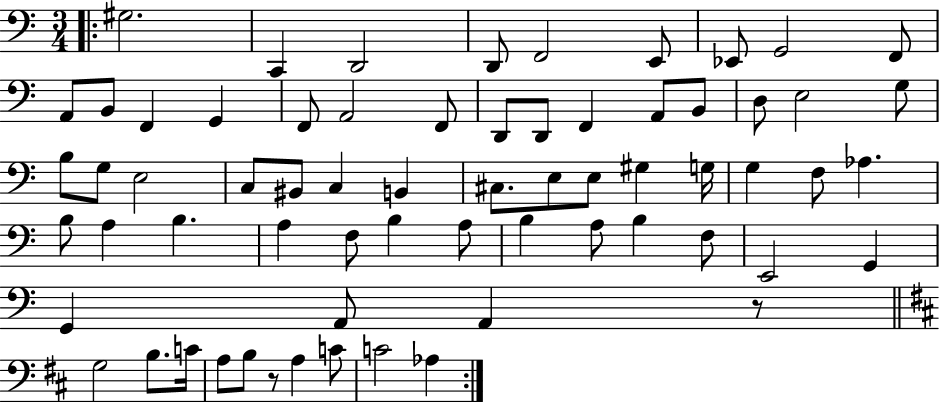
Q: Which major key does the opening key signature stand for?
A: C major